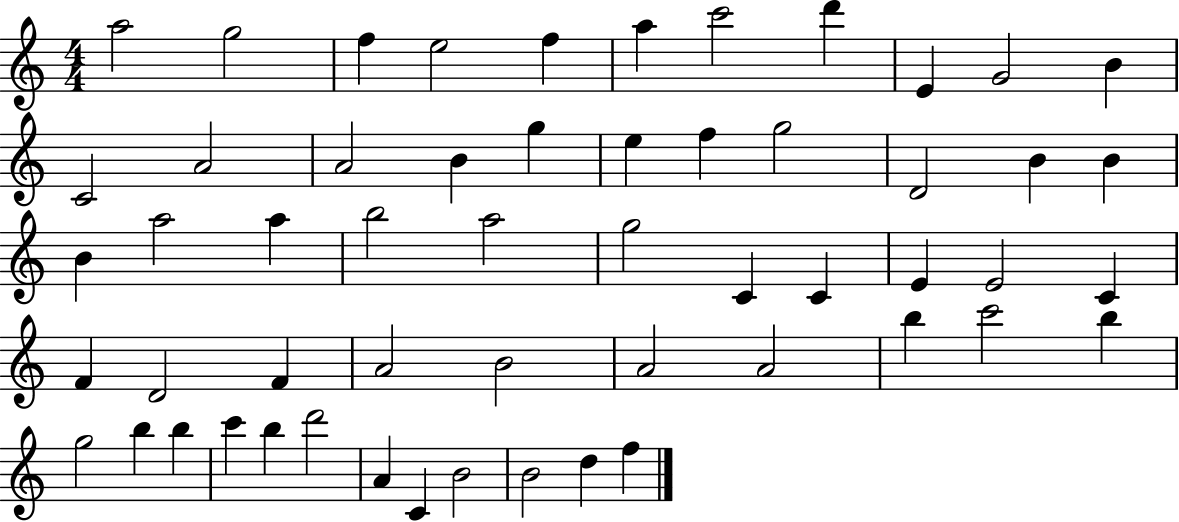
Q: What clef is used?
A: treble